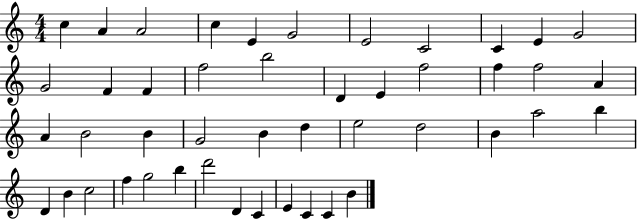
X:1
T:
M:4/4
L:1/8
K:C
c2 A2 A4 | c2 E2 G4 | E4 C4 | C2 E2 G4 |
G4 F2 F2 | f4 b4 | D2 E2 f4 | f2 f4 A2 |
A2 B4 B2 | G4 B2 d2 | e4 d4 | B2 a4 b2 |
D2 B2 c4 | f2 g4 b2 | d'4 D2 C2 | E2 C2 C2 B2 |]